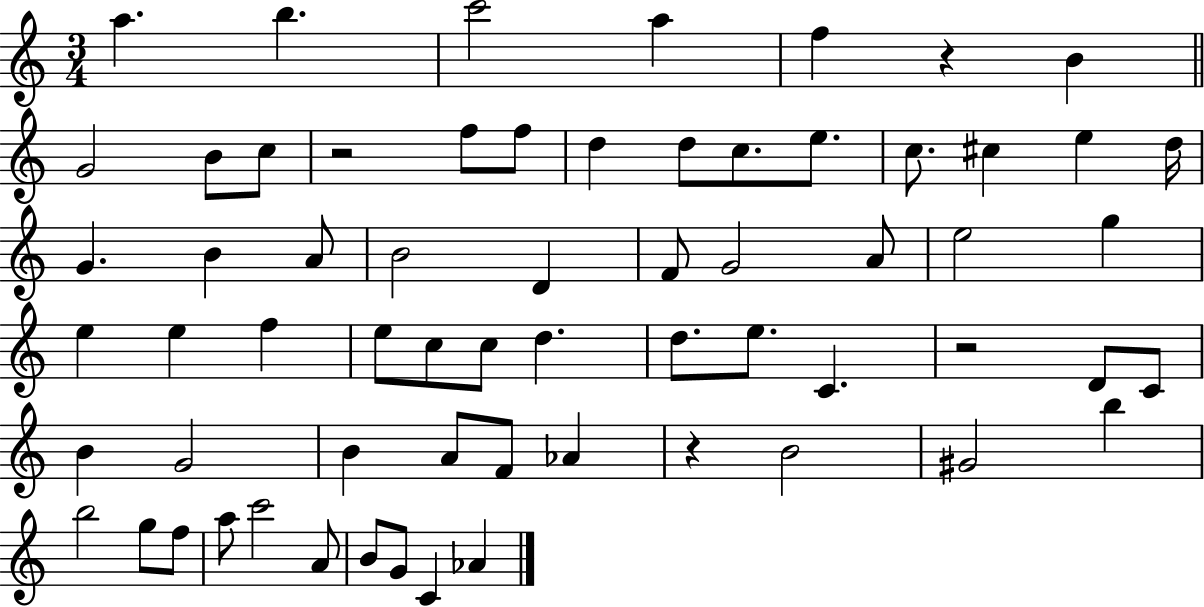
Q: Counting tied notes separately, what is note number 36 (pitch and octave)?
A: D5